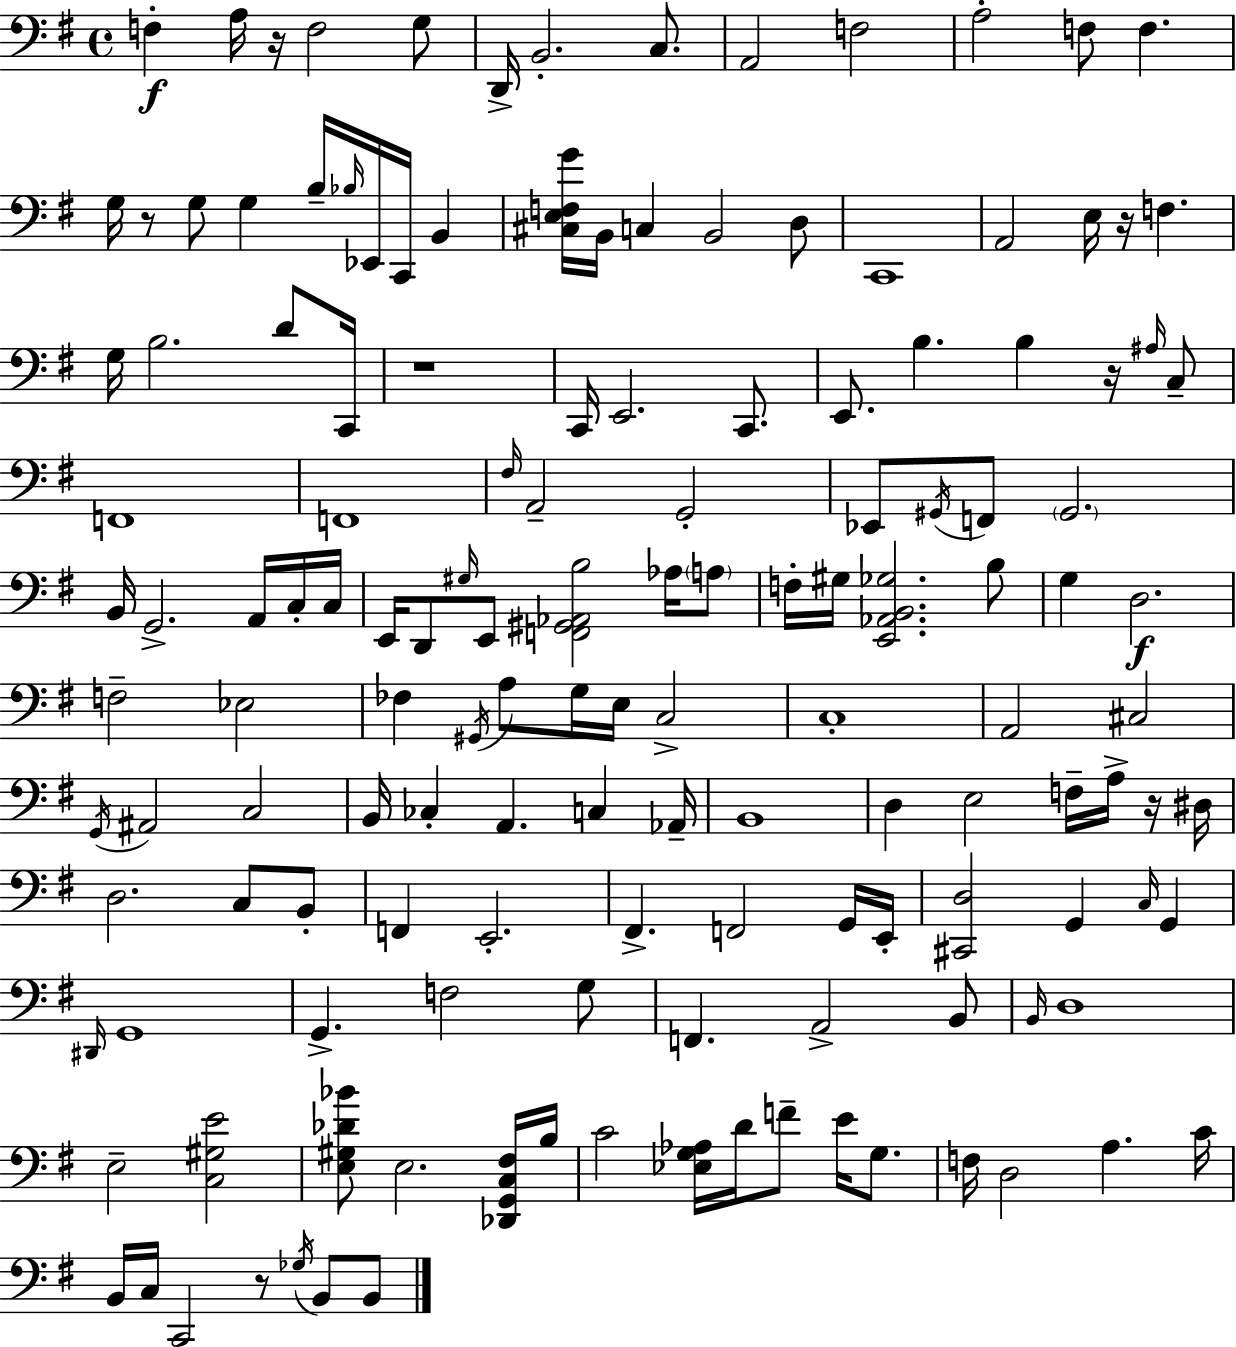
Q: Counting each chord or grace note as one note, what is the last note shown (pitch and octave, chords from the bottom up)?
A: B2